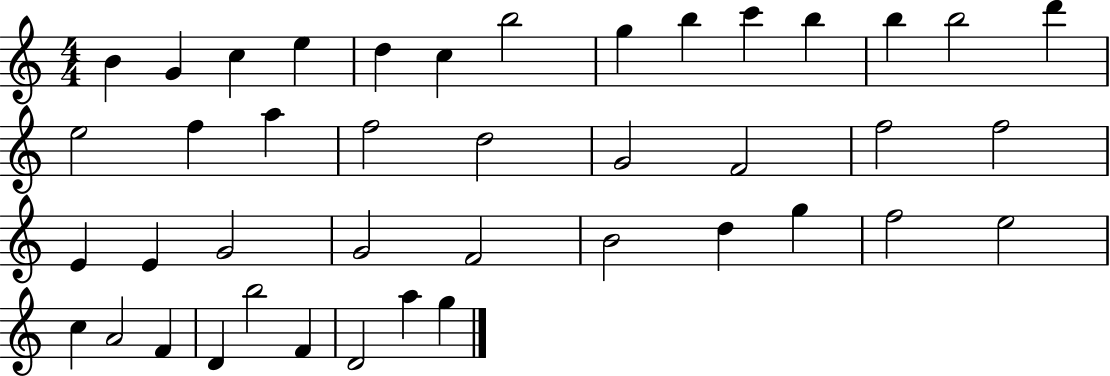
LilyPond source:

{
  \clef treble
  \numericTimeSignature
  \time 4/4
  \key c \major
  b'4 g'4 c''4 e''4 | d''4 c''4 b''2 | g''4 b''4 c'''4 b''4 | b''4 b''2 d'''4 | \break e''2 f''4 a''4 | f''2 d''2 | g'2 f'2 | f''2 f''2 | \break e'4 e'4 g'2 | g'2 f'2 | b'2 d''4 g''4 | f''2 e''2 | \break c''4 a'2 f'4 | d'4 b''2 f'4 | d'2 a''4 g''4 | \bar "|."
}